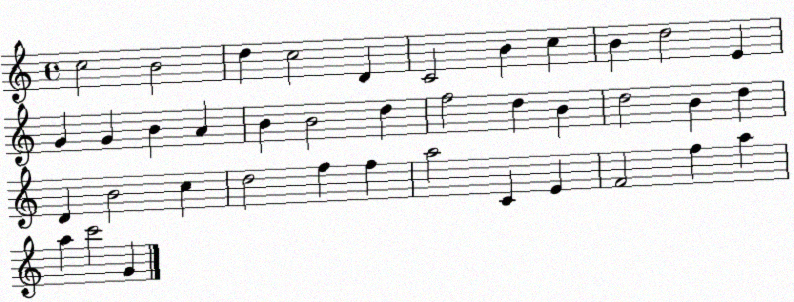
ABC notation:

X:1
T:
M:C
L:1/8
K:C
c4 B4 | d2 c4 D2 | C4 B2 c2 | B2 d4 E2 |
G2 G2 B2 A2 | B2 B4 d2 | f4 d2 B2 | d4 B2 d2 |
D2 B4 c2 | d4 f2 f2 | a4 C2 E2 | F4 f2 a2 |
a2 c'4 G2 |]